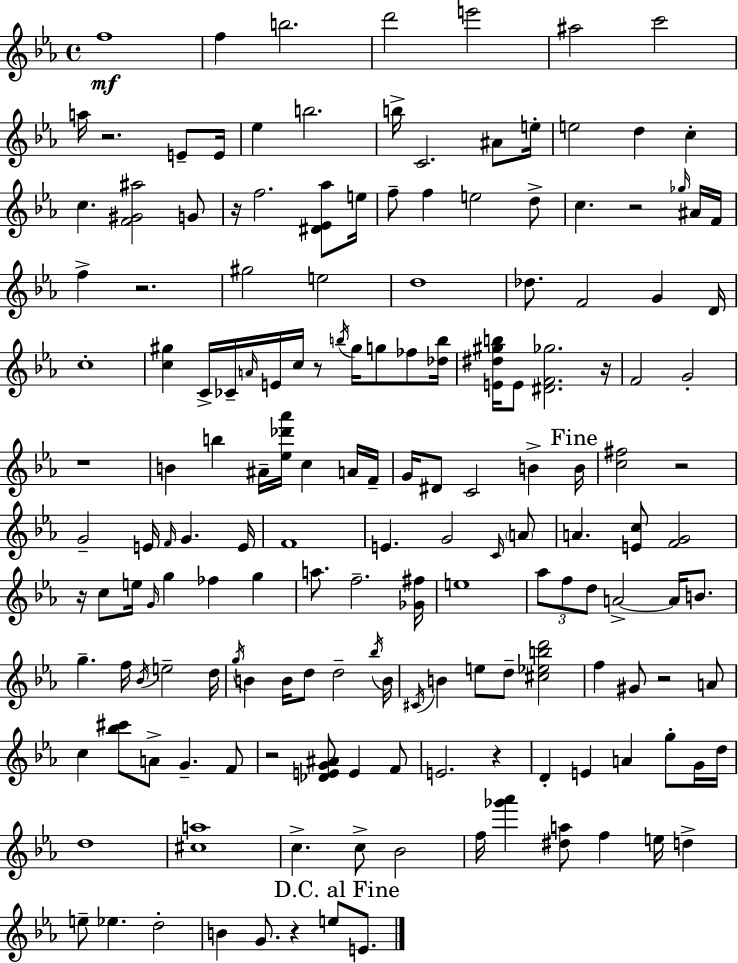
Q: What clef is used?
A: treble